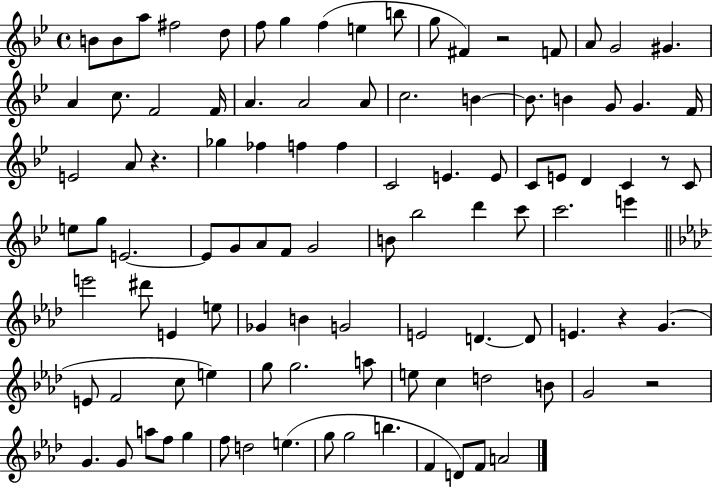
X:1
T:
M:C
L:1/8
K:Bb
=B =B a ^f4 d | f g2 (f2 =e2 =b | g ^F2) z4 =F | A G4 ^G3 |
A2 c3/2 F4 F/2 | A3 A4 A | c6 =B2- | =B3/2 =B2 G G3 F/2 |
=E4 A z3 | _g2 _f2 =f2 =f2 | C4 =E3 =E | C =E D2 C2 z C |
=e g =E6- | =E G A F G4 | =B _b4 d'2 c' | c'6 =e'2 ||
K:Ab
=e'4 ^d' =E2 =e | _G2 =B2 =G4 | =E4 =D3- =D | =E3 z2 (G3 |
=E F4 c =e2) | g g6 =a | =e c2 =d4 =B | G4 z4 |
G3 G =a f g2 | f =d4 (=e3 | g g4 =b3 | F2 =D) F =A4 |]